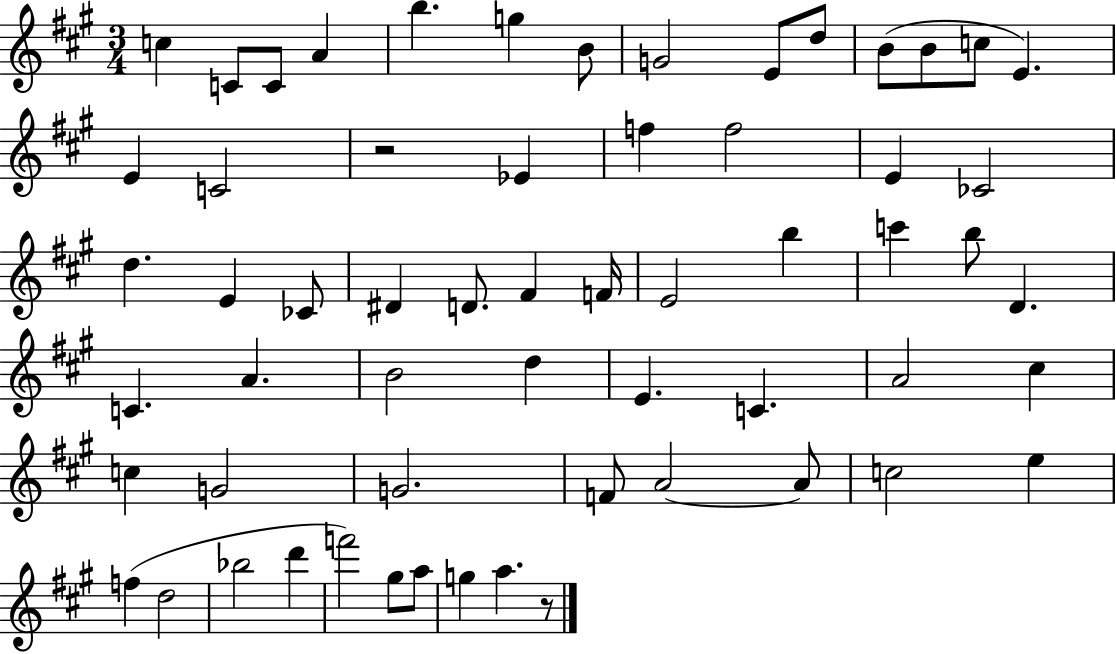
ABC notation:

X:1
T:
M:3/4
L:1/8
K:A
=c2 =C =C A2 | b3 =g2 B | =G4 E d | (B B =c E3) |
E2 =C4 | z4 _E2 | =f2 =f4 | E2 _C4 |
d3 E2 _C | ^D2 =D3/2 F2 =F/2 | E4 b2 | =c'2 b D3 |
=C3 A3 | B4 d2 | E3 =C3 | A4 c2 |
=c2 =G4 | =G6 | =F A4- A | =c4 e2 |
(=f2 d4 | _b4 d'2 | =f'4) g a | =g2 a3 z |]